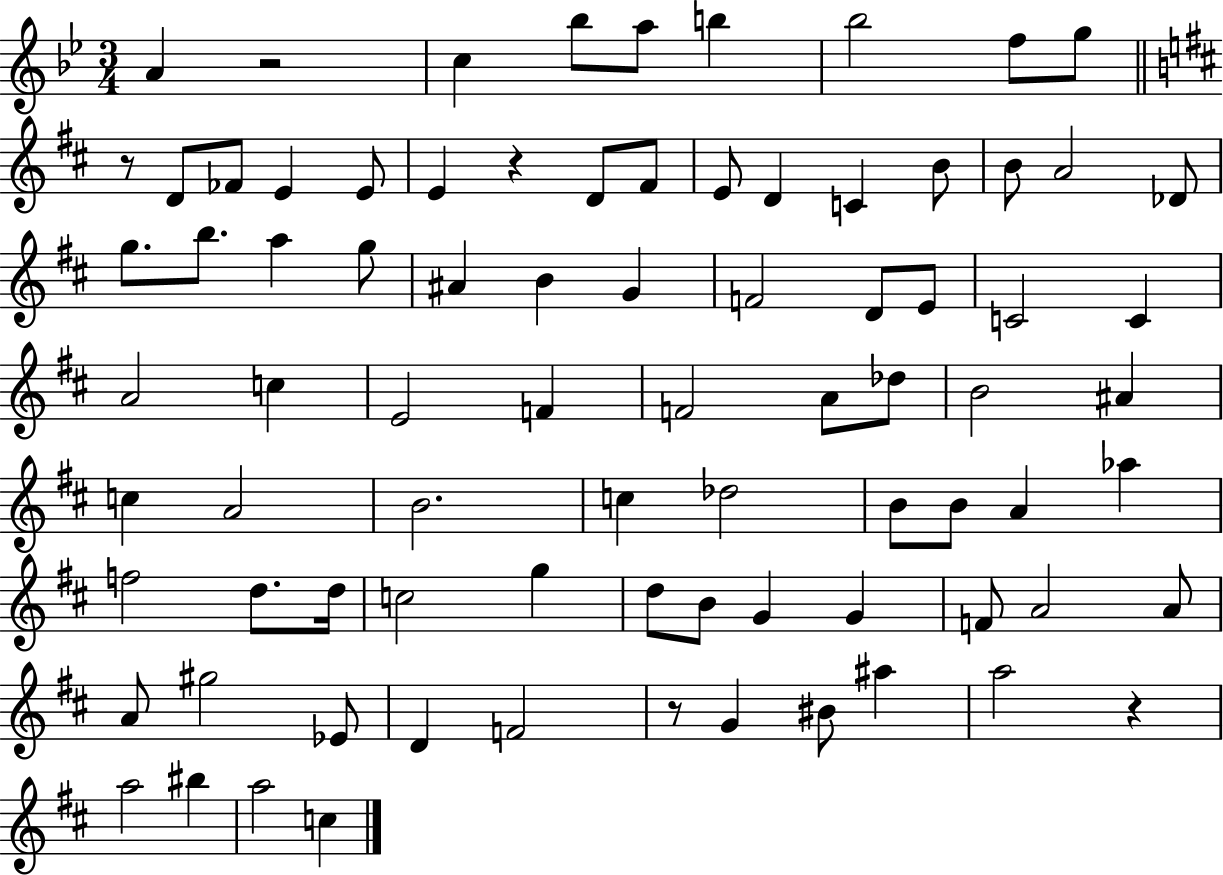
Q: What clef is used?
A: treble